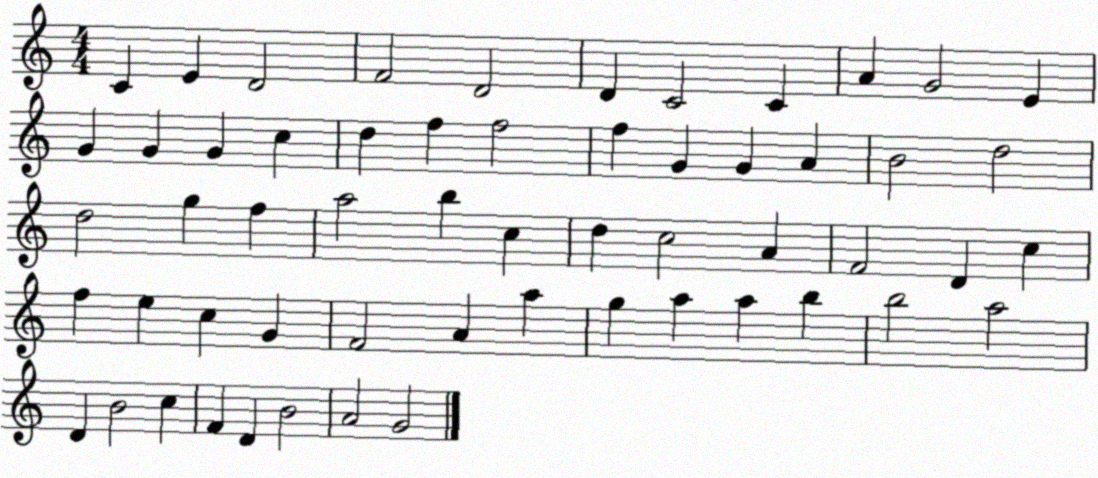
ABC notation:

X:1
T:
M:4/4
L:1/8
K:C
C2 E2 D4 | F4 D4 | D2 C4 C2 | A2 G4 E2 |
G2 G2 G2 c2 | d2 f2 f4 | f2 G2 G2 A2 | B4 d4 |
d4 g2 f2 | a4 b2 c2 | d2 c4 A2 | F4 D2 c2 |
f2 e2 c2 G2 | F4 A2 a2 | g2 a2 a2 b2 | b4 a4 |
D2 B4 c2 | F2 D2 B4 | A4 G4 |]